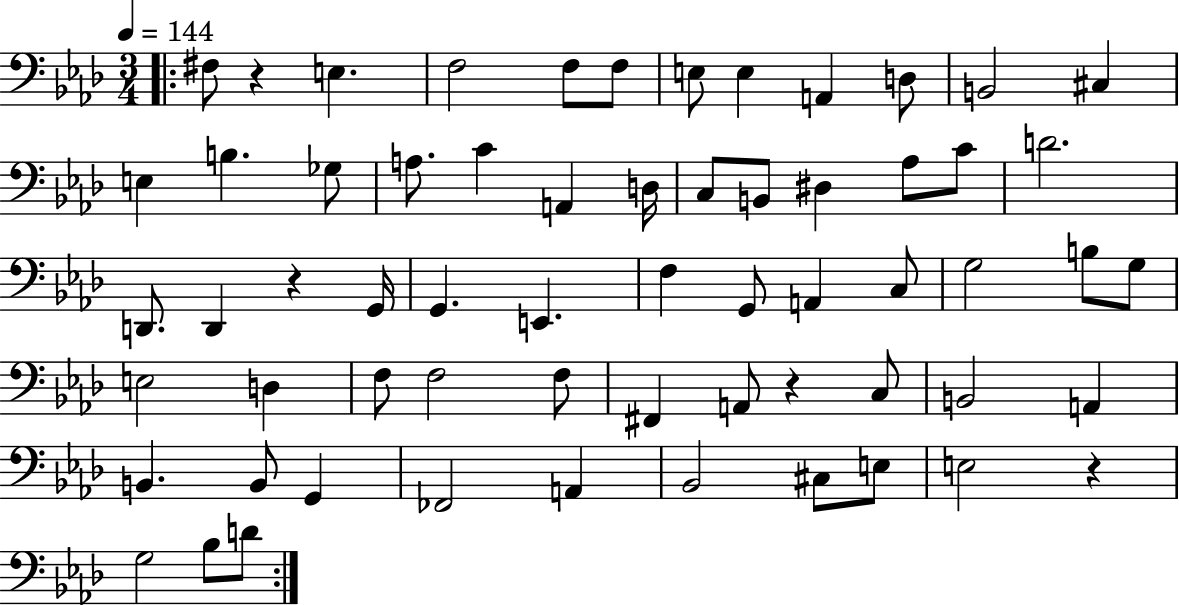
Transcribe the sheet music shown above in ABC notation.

X:1
T:
M:3/4
L:1/8
Q:1/4=144
K:Ab clef=bass
|: ^F, z2 =E,3 | F,4 F, F, | =E, =E,2 =A,,2 =D, | =B,,4 ^C,2 |
=E,2 =B,3 _G, | =A,3/2 C2 =A,,2 =D,/2 | C, =B,, ^D,2 A, C | =D6 |
=D,,3/2 =D,,2 z2 G,,/2 | G,,3 =E,,3 | F,2 G,, =A,,2 C, | G,4 =B, G, |
=E,4 =D,2 | F, F,4 F, | ^F,,2 =A,, z2 C, | =B,,4 =A,,2 |
=B,,3 =B,, G,,2 | _F,,4 =A,,2 | B,,4 ^C, =E, | =E,4 z2 |
G,4 B, =D :|